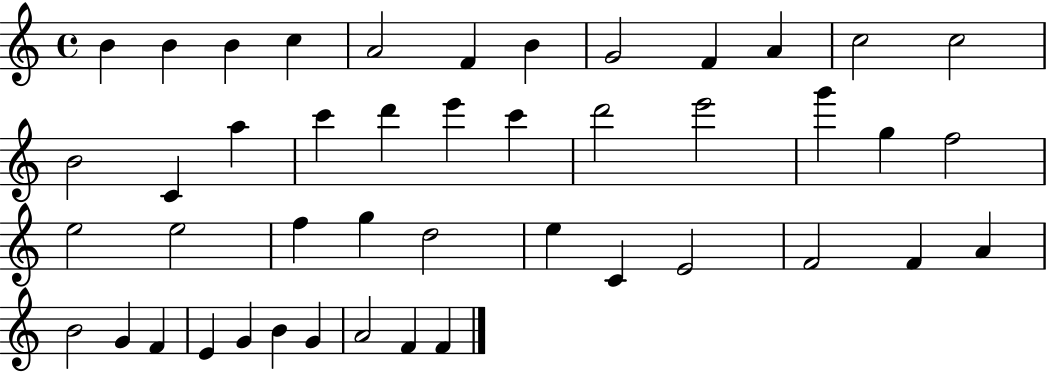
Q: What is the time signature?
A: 4/4